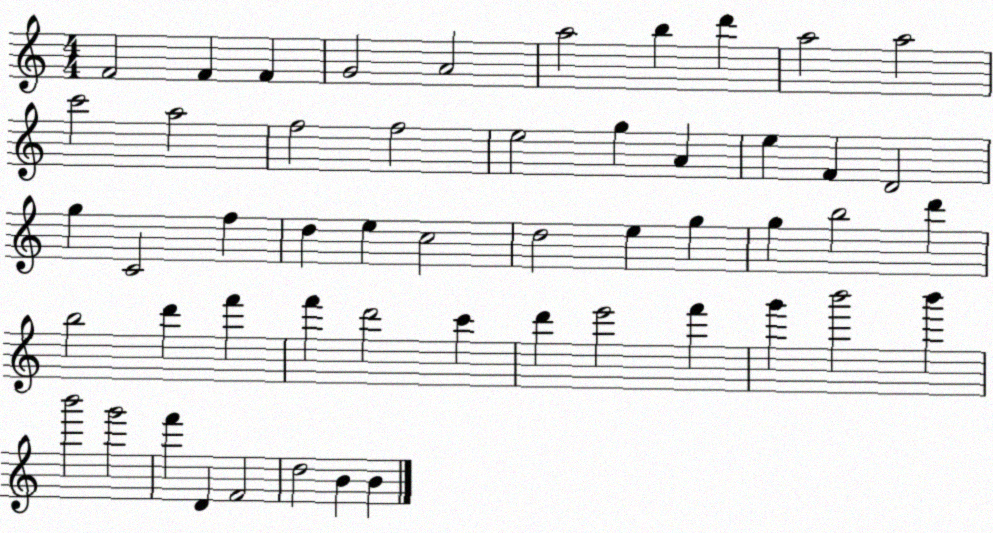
X:1
T:
M:4/4
L:1/8
K:C
F4 F2 F2 | G4 A4 | a4 b2 d'2 | a4 a4 |
c'4 a4 | f4 f4 | e4 g2 A2 | e2 F2 D4 |
g2 C4 f2 | d2 e2 c4 | d4 e2 g2 | g2 b4 d'2 |
b4 d'2 f'2 | f'2 d'4 c'2 | d'2 e'4 f'2 | g'2 b'4 b'2 |
b'4 g'4 | f'2 D2 F4 | d4 B2 B2 |]